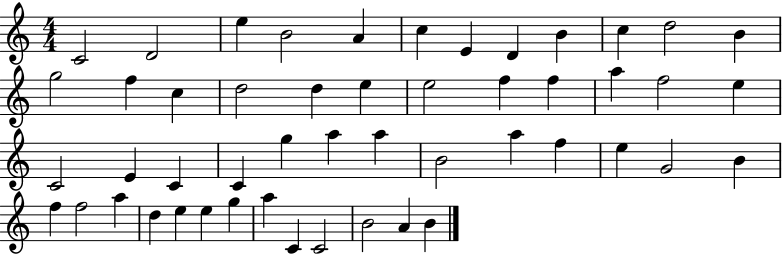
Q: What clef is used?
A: treble